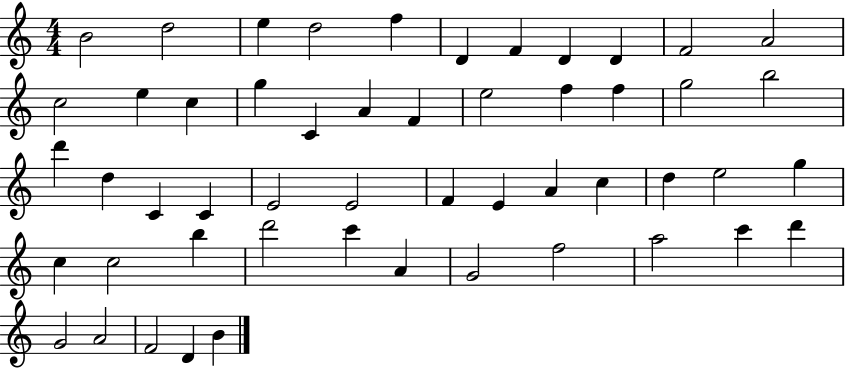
X:1
T:
M:4/4
L:1/8
K:C
B4 d4 | e2 d4 f2 | D2 F2 D2 D2 | F4 A4 |
c4 e2 c2 | g2 C2 A2 F2 | e4 f2 f2 | g4 b4 |
d'2 d2 C2 C2 | E4 E4 | F2 E2 A2 c2 | d2 e4 g2 |
c2 c4 b2 | d'4 c'2 A2 | G4 f4 | a4 c'2 d'2 |
G4 A4 | F4 D2 B2 |]